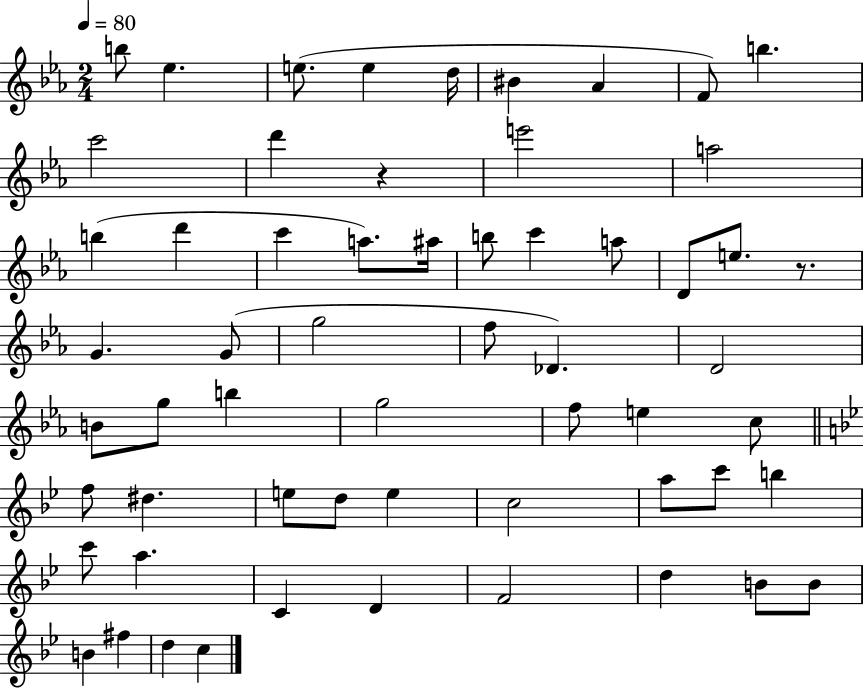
{
  \clef treble
  \numericTimeSignature
  \time 2/4
  \key ees \major
  \tempo 4 = 80
  b''8 ees''4. | e''8.( e''4 d''16 | bis'4 aes'4 | f'8) b''4. | \break c'''2 | d'''4 r4 | e'''2 | a''2 | \break b''4( d'''4 | c'''4 a''8.) ais''16 | b''8 c'''4 a''8 | d'8 e''8. r8. | \break g'4. g'8( | g''2 | f''8 des'4.) | d'2 | \break b'8 g''8 b''4 | g''2 | f''8 e''4 c''8 | \bar "||" \break \key bes \major f''8 dis''4. | e''8 d''8 e''4 | c''2 | a''8 c'''8 b''4 | \break c'''8 a''4. | c'4 d'4 | f'2 | d''4 b'8 b'8 | \break b'4 fis''4 | d''4 c''4 | \bar "|."
}